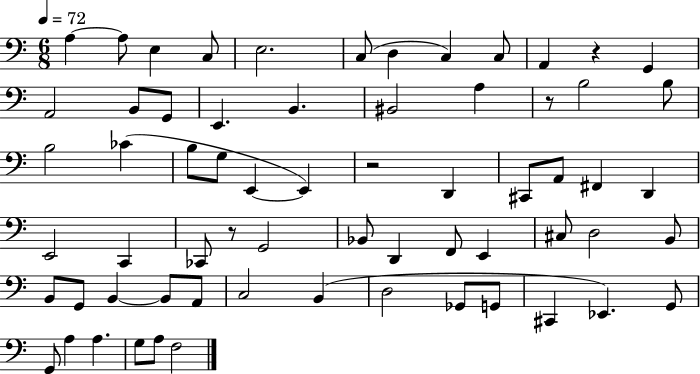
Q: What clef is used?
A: bass